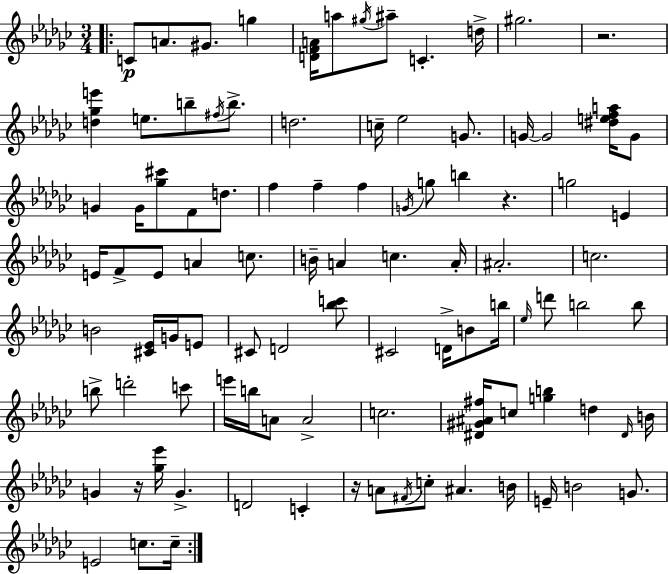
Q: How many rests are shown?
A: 4